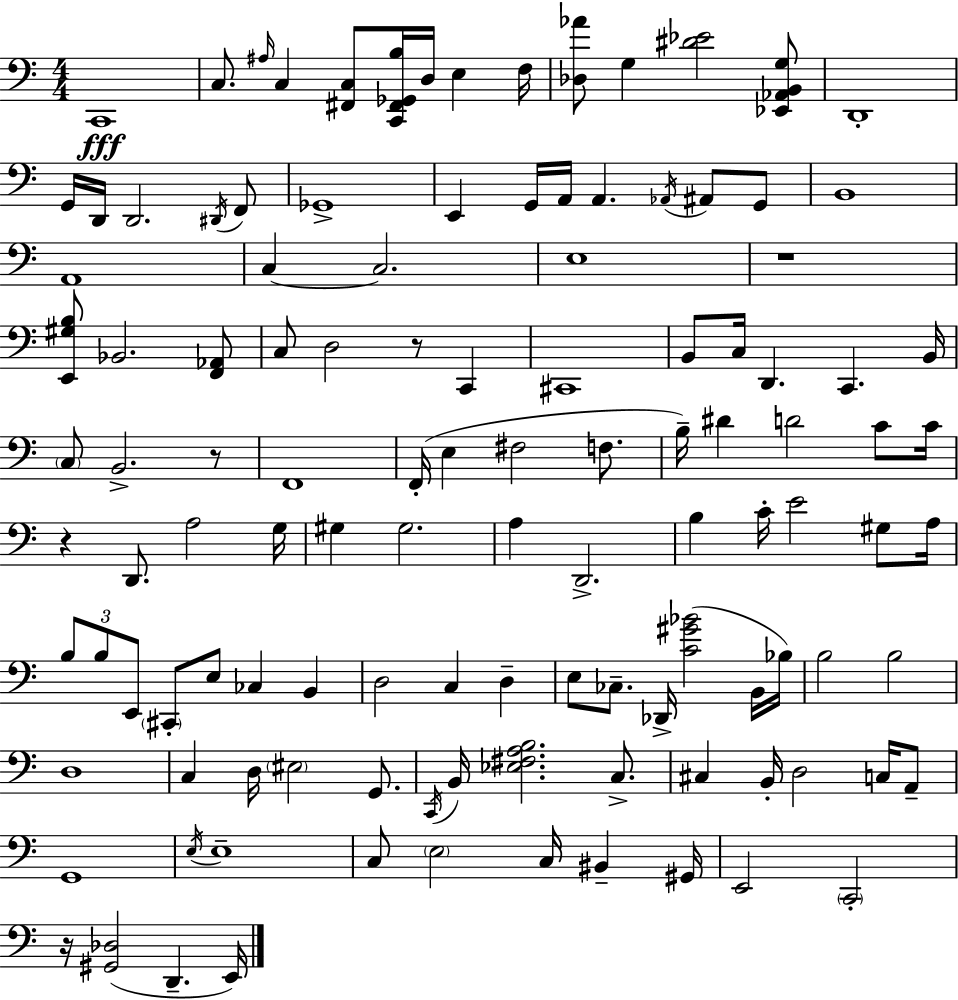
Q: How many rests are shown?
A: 5